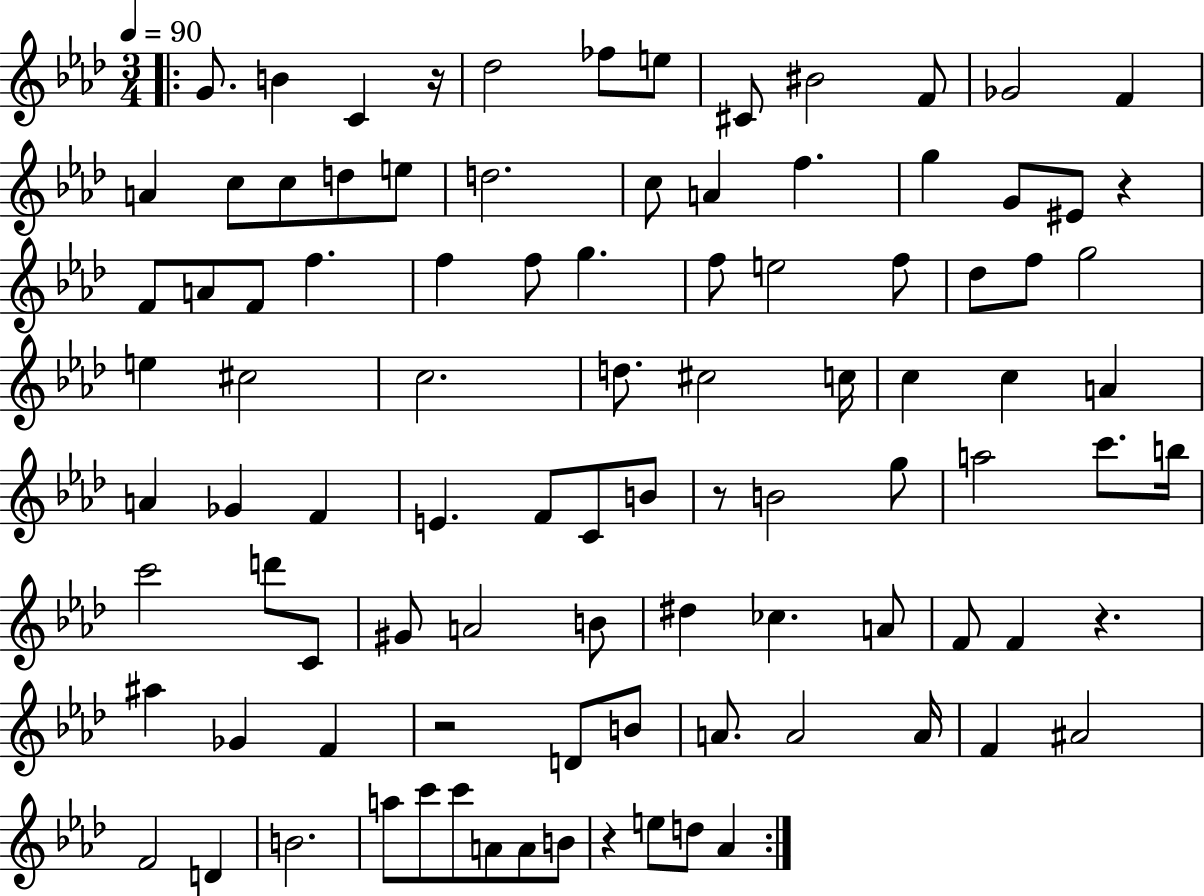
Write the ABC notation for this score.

X:1
T:
M:3/4
L:1/8
Q:1/4=90
K:Ab
|: G3/2 =B2 C2 z/2 | d4 _f =e | ^C ^B4 F | _G4 F2 |
=A2 c c =d =e | =d6 | c =A2 f3 | g2 G ^E z2 |
F =A F f3 | f2 f g3 | f =e4 f | d f g4 |
=e2 ^c4 | c6 | =d3/2 ^c4 =c/2 | c2 c2 =A2 |
=A2 _G2 F2 | =E3 F C =B | z =B4 g | =a4 c'3/2 =b/2 |
c'4 =d' C | ^G =A4 =B | ^d2 _c3 =A | F F2 z3 |
^a2 _G2 F2 | z4 =D =B | =A3/2 =A4 =A/2 | F2 ^A4 |
F4 =D2 | =B6 | =a c' c' =A =A =B | z2 =e =d A2 :|